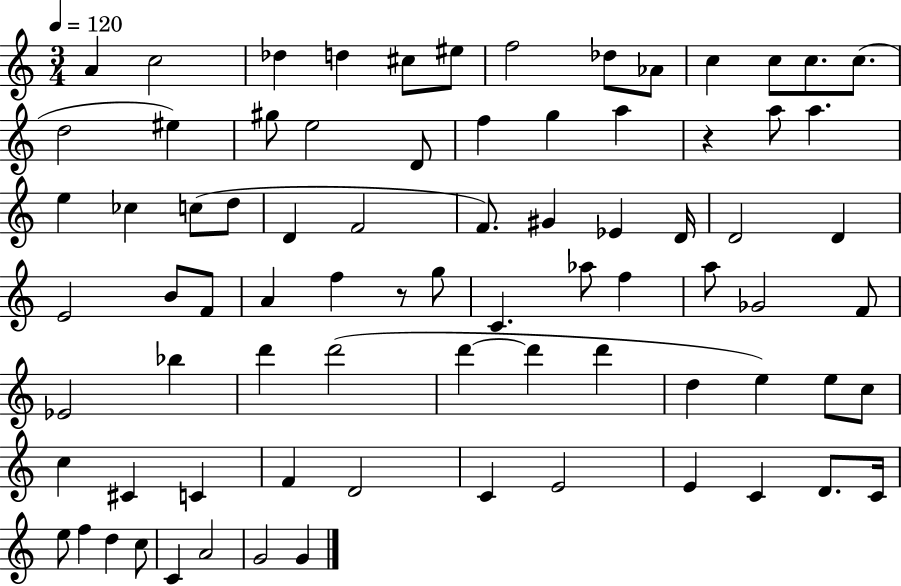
X:1
T:
M:3/4
L:1/8
Q:1/4=120
K:C
A2 c4 | _d2 =d2 ^c ^e | f4 _d _A | c2 c c3/2 (c3/2 |
d4 ^e2) | ^g e4 D | f2 g2 a2 | z2 a a3 |
e2 _c2 (=c d | D2 F4 | F3/2) ^G2 _E2 D/2 | D4 D2 |
E4 B F | A2 f2 z g | C3 _a f2 | a _G4 F |
_E4 _b2 | d'2 (d'4 | d'2- d'2 d'2 | d2 e2) e c |
c2 ^C2 =C2 | F2 D4 | C2 E4 | E2 C2 D3/2 C/2 |
e f2 d2 c | C2 A4 | G4 G2 |]